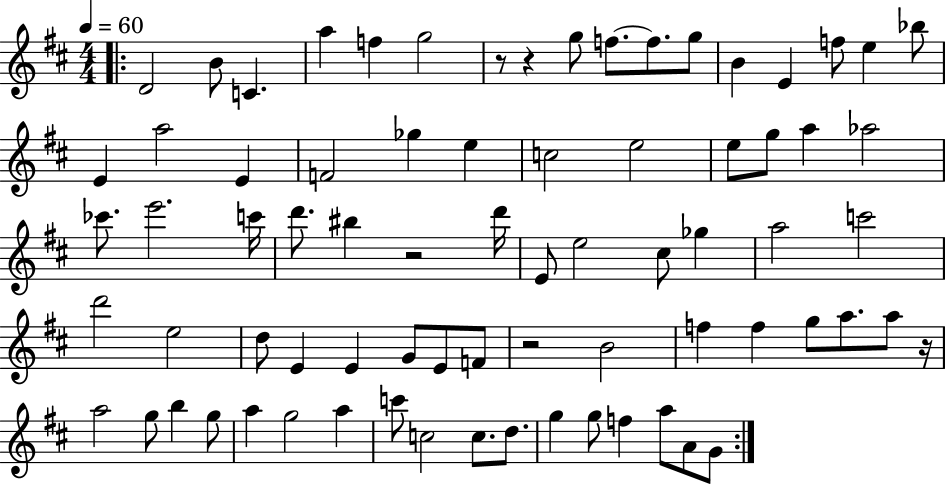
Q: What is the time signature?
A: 4/4